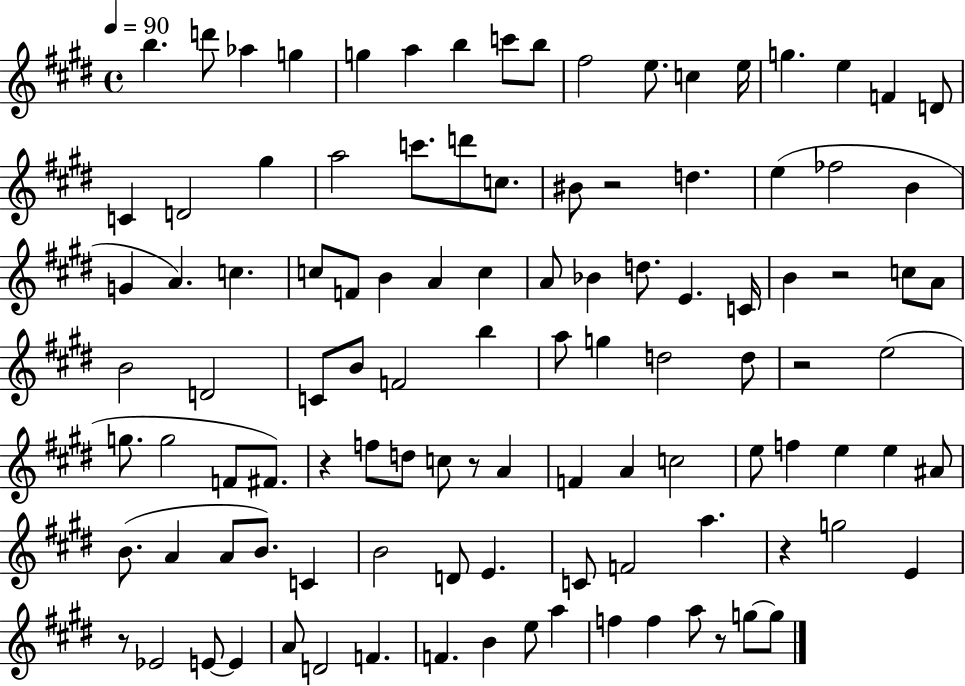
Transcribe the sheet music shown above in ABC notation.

X:1
T:
M:C
L:1/8
Q:1/4=90
K:E
b3 =d' _a2 =g2 | =g2 a2 b2 =c' b | f4 e3/2 =c2 e/2 | =g3 e2 =F2 =D |
=C2 =D4 g2 | a4 =c'3/2 =d' =c3/2 | ^B z4 =d3 | (e2 _f4 B2 |
=G2 A3) =c3 | =c =F B2 A2 =c2 | A _B2 =d3/2 E3 =C/2 | B2 z4 =c A |
B4 =D4 | =C B =F4 b2 | a =g2 =d4 =d | z4 (e4 |
=g3/2 =g4 =F ^F3/2) | z2 =f =d =c z A2 | =F2 A2 =c4 | e =f2 e2 e2 ^A |
(B3/2 A2 A B3/2) =C2 | B4 =D E3 | =C =F4 a3 | z2 =g4 E2 |
z _E4 =E- =E2 | A =D4 =F3 | =F3 B2 e a2 | =f2 =f2 a z =g- =g |]